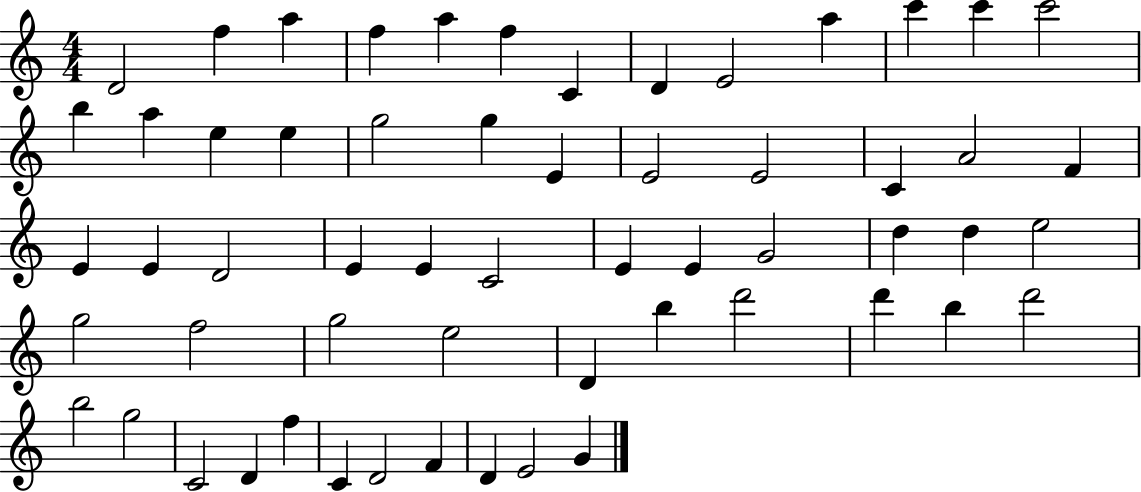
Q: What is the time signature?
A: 4/4